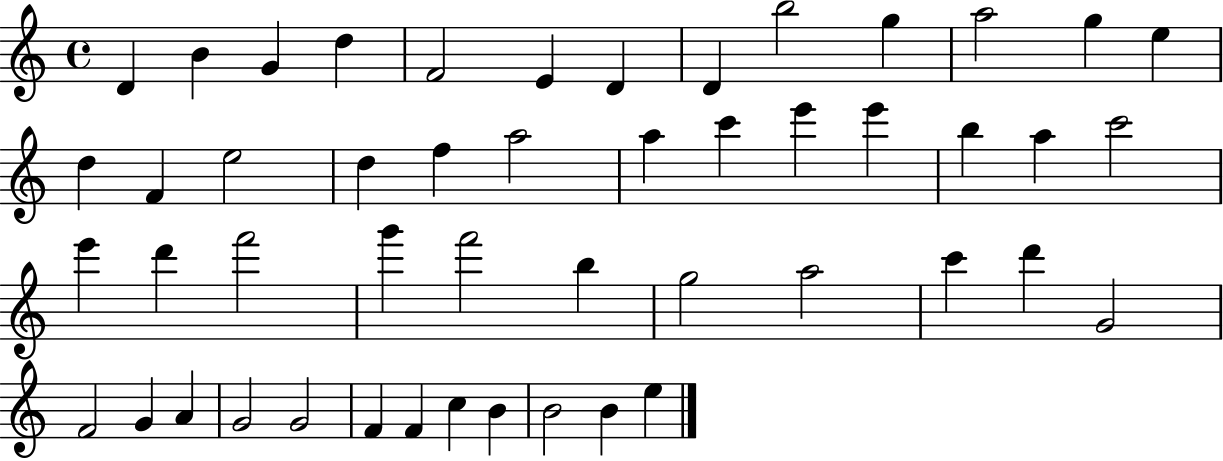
D4/q B4/q G4/q D5/q F4/h E4/q D4/q D4/q B5/h G5/q A5/h G5/q E5/q D5/q F4/q E5/h D5/q F5/q A5/h A5/q C6/q E6/q E6/q B5/q A5/q C6/h E6/q D6/q F6/h G6/q F6/h B5/q G5/h A5/h C6/q D6/q G4/h F4/h G4/q A4/q G4/h G4/h F4/q F4/q C5/q B4/q B4/h B4/q E5/q